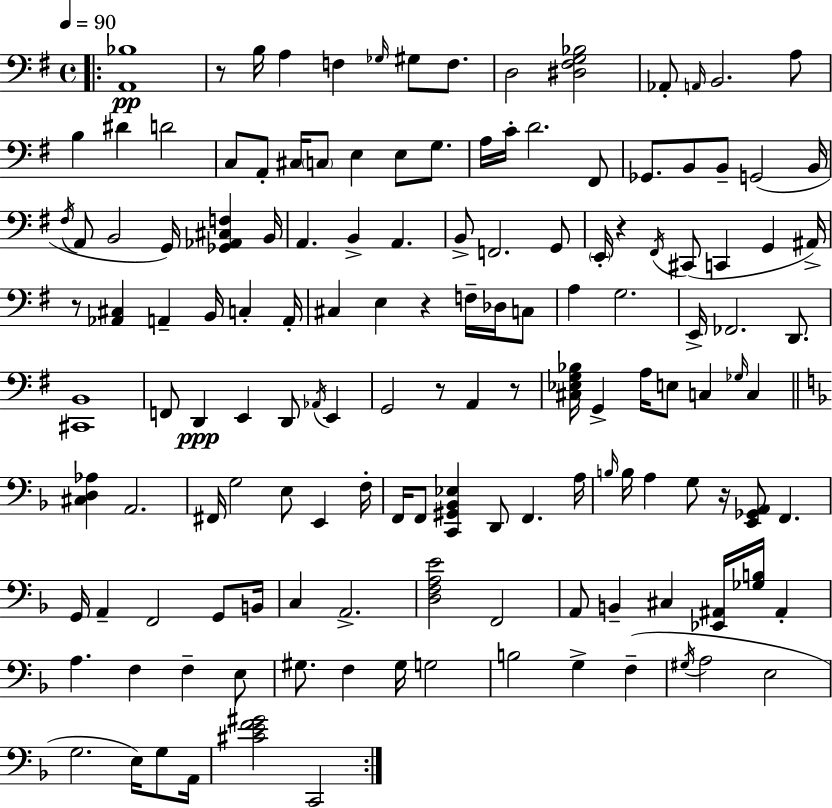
{
  \clef bass
  \time 4/4
  \defaultTimeSignature
  \key g \major
  \tempo 4 = 90
  \repeat volta 2 { \bar ".|:" <a, bes>1\pp | r8 b16 a4 f4 \grace { ges16 } gis8 f8. | d2 <dis fis g bes>2 | aes,8-. \grace { a,16 } b,2. a8 | \break b4 dis'4 d'2 | c8 a,8-. cis16 \parenthesize c8 e4 e8 g8. | a16 c'16-. d'2. fis,8 | ges,8. b,8 b,8-- g,2( b,16 | \break \acciaccatura { fis16 } a,8 b,2 g,16) <ges, aes, cis f>4 b,16 | a,4. b,4-> a,4. | b,8-> f,2. g,8 | \parenthesize e,16-. r4 \acciaccatura { fis,16 }( cis,8 c,4 g,4 ais,16->) | \break r8 <aes, cis>4 a,4-- b,16 c4-. a,16-. | cis4 e4 r4 f16-- des16 c8 | a4 g2. | e,16-> fes,2. d,8. | \break <cis, b,>1 | f,8 d,4\ppp e,4 d,8 \acciaccatura { aes,16 } e,4 | g,2 r8 a,4 r8 | <cis ees g bes>16 g,4-> a16 e8 c4 \grace { ges16 } c4 | \break \bar "||" \break \key f \major <cis d aes>4 a,2. | fis,16 g2 e8 e,4 f16-. | f,16 f,8 <c, gis, bes, ees>4 d,8 f,4. a16 | \grace { b16 } b16 a4 g8 r16 <e, ges, a,>8 f,4. | \break g,16 a,4-- f,2 g,8 b,16 | c4 a,2.-> | <d f a e'>2 f,2 | a,8 b,4-- cis4 <ees, ais,>16 <ges b>16 ais,4-. | \break a4. f4 f4-- e8 | gis8. f4 gis16 g2 | b2 g4-> f4--( | \acciaccatura { gis16 } a2 e2 | \break g2. e16) g8 a,16 | <cis' e' f' gis'>2 c,2 | }
}